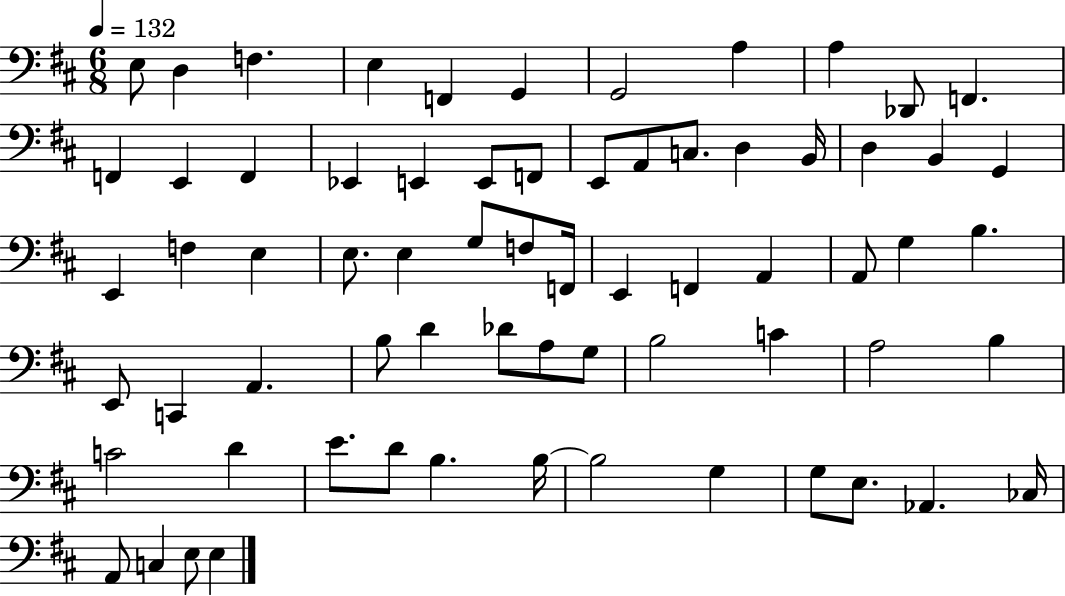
{
  \clef bass
  \numericTimeSignature
  \time 6/8
  \key d \major
  \tempo 4 = 132
  e8 d4 f4. | e4 f,4 g,4 | g,2 a4 | a4 des,8 f,4. | \break f,4 e,4 f,4 | ees,4 e,4 e,8 f,8 | e,8 a,8 c8. d4 b,16 | d4 b,4 g,4 | \break e,4 f4 e4 | e8. e4 g8 f8 f,16 | e,4 f,4 a,4 | a,8 g4 b4. | \break e,8 c,4 a,4. | b8 d'4 des'8 a8 g8 | b2 c'4 | a2 b4 | \break c'2 d'4 | e'8. d'8 b4. b16~ | b2 g4 | g8 e8. aes,4. ces16 | \break a,8 c4 e8 e4 | \bar "|."
}